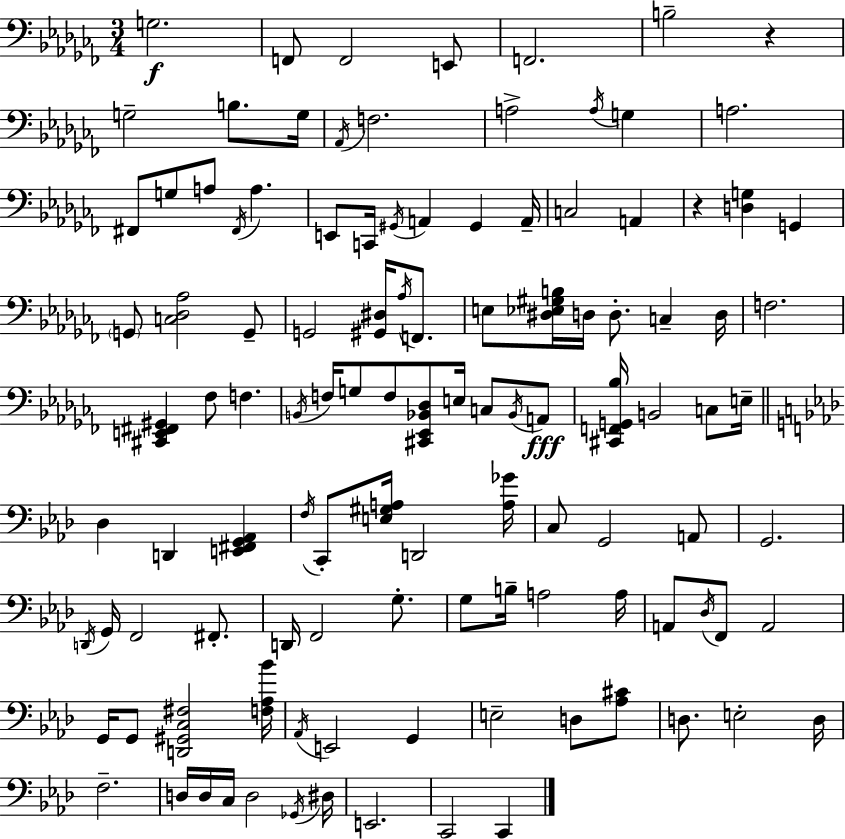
{
  \clef bass
  \numericTimeSignature
  \time 3/4
  \key aes \minor
  g2.\f | f,8 f,2 e,8 | f,2. | b2-- r4 | \break g2-- b8. g16 | \acciaccatura { aes,16 } f2. | a2-> \acciaccatura { a16 } g4 | a2. | \break fis,8 g8 a8 \acciaccatura { fis,16 } a4. | e,8 c,16 \acciaccatura { gis,16 } a,4 gis,4 a,16-- | c2 a,4 | r4 <d g>4 g,4 | \break \parenthesize g,8 <c des aes>2 g,8-- | g,2 <gis, dis>16 \acciaccatura { aes16 } f,8. | e8 <dis ees gis b>16 d16 d8.-. c4-- d16 | f2. | \break <cis, e, fis, gis,>4 fes8 f4. | \acciaccatura { b,16 } f16 g8 f8 <cis, ees, bes, des>8 e16 c8 \acciaccatura { bes,16 }\fff a,8 | <cis, f, g, bes>16 b,2 c8 e16-- | \bar "||" \break \key f \minor des4 d,4 <e, fis, g, aes,>4 | \acciaccatura { f16 } c,8-. <e gis a>16 d,2 <a ges'>16 | c8 g,2 a,8 | g,2. | \break \acciaccatura { d,16 } g,16 f,2 fis,8.-. | d,16 f,2 g8.-. | g8 b16-- a2 a16 | a,8 \acciaccatura { des16 } f,8 a,2 | \break g,16 g,8 <d, gis, c fis>2 <f aes bes'>16 | \acciaccatura { aes,16 } e,2 g,4 | e2-- d8 <aes cis'>8 | d8. e2-. d16 | \break f2.-- | d16 d16 c16 d2 \acciaccatura { ges,16 } dis16 | e,2. | c,2 c,4 | \break \bar "|."
}